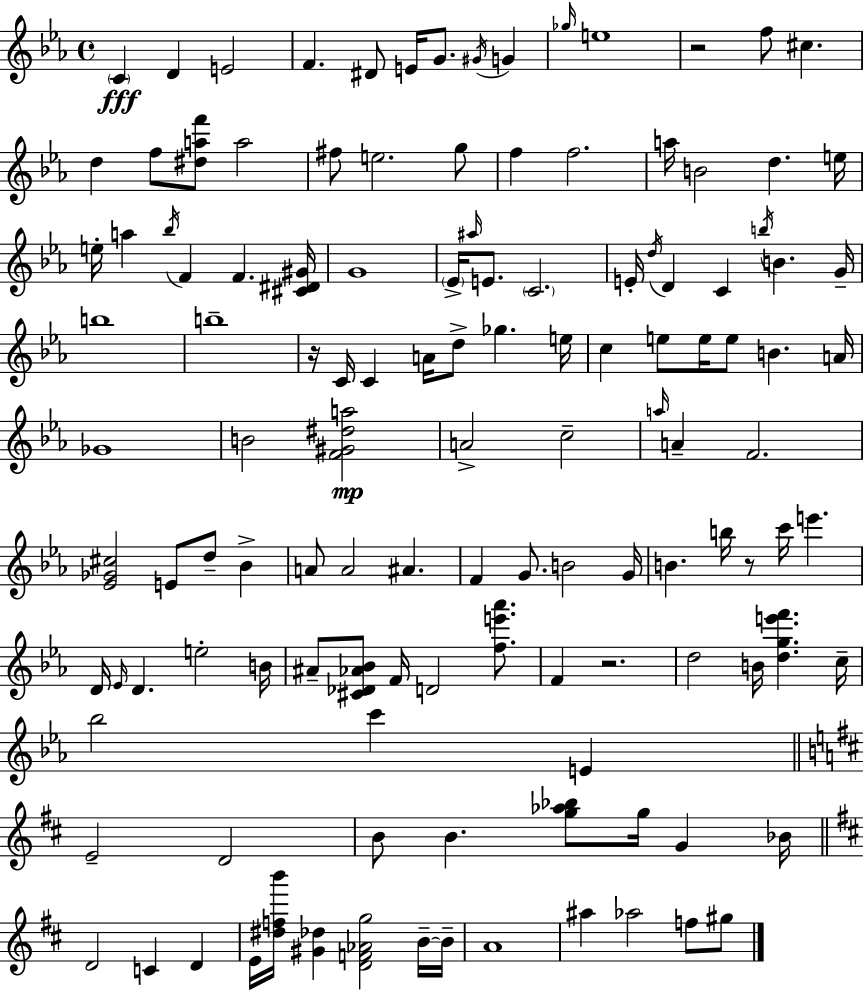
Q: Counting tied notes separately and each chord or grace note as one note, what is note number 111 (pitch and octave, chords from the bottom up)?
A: E4